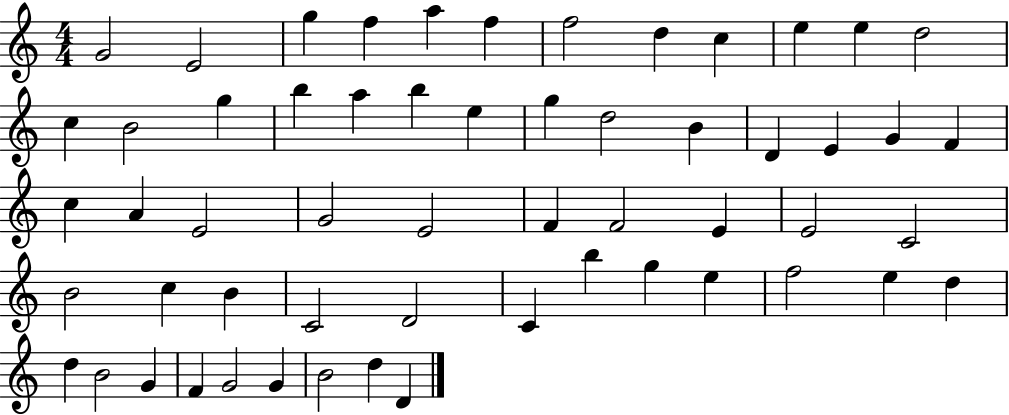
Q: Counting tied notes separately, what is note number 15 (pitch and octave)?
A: G5